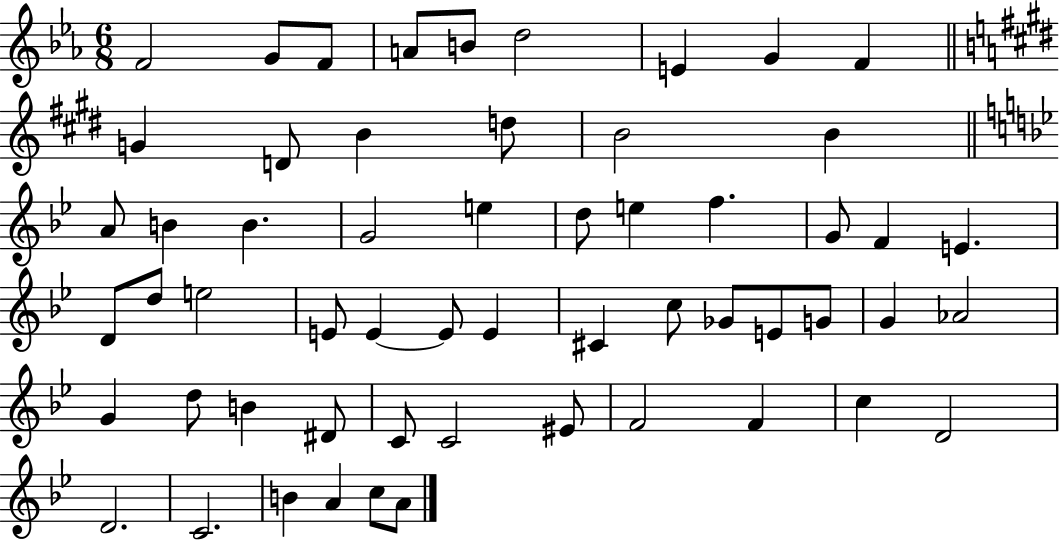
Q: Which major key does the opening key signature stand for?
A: Eb major